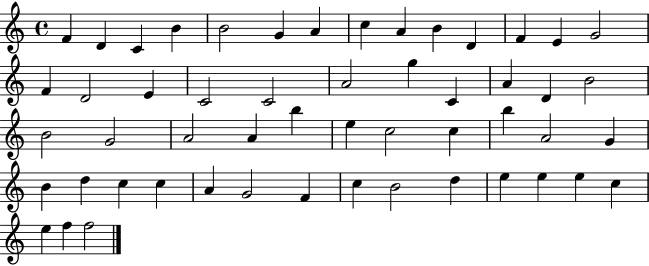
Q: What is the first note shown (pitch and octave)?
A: F4